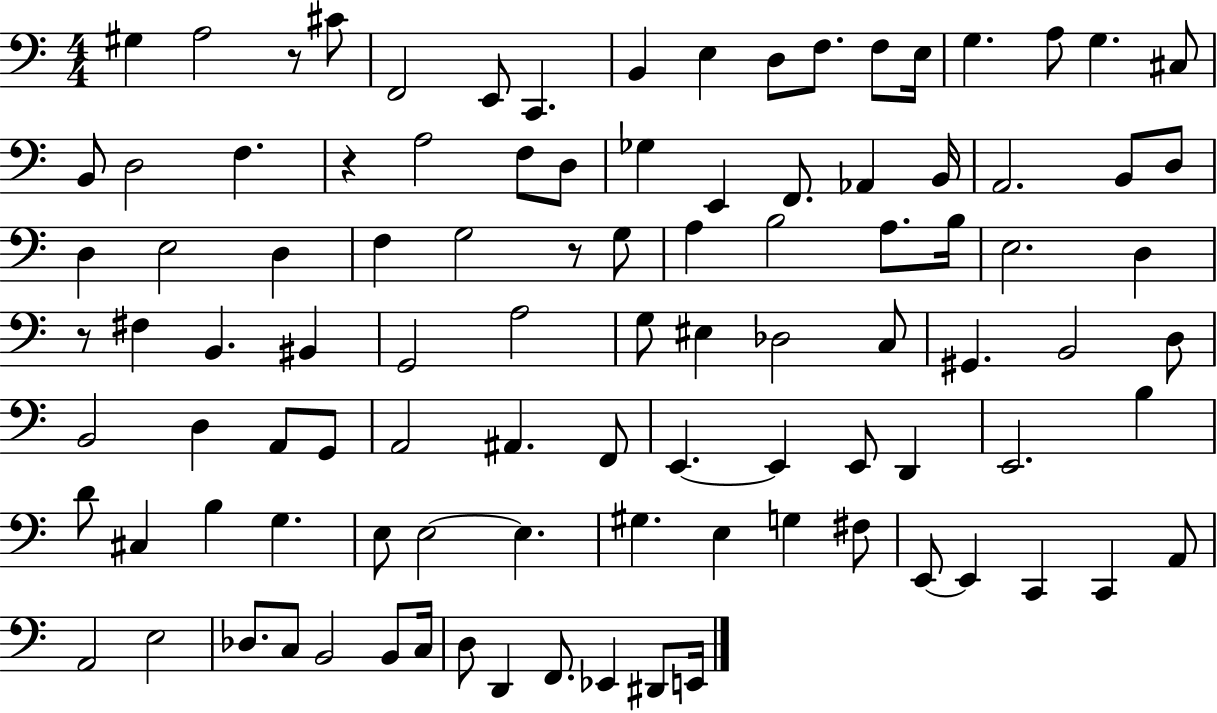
{
  \clef bass
  \numericTimeSignature
  \time 4/4
  \key c \major
  gis4 a2 r8 cis'8 | f,2 e,8 c,4. | b,4 e4 d8 f8. f8 e16 | g4. a8 g4. cis8 | \break b,8 d2 f4. | r4 a2 f8 d8 | ges4 e,4 f,8. aes,4 b,16 | a,2. b,8 d8 | \break d4 e2 d4 | f4 g2 r8 g8 | a4 b2 a8. b16 | e2. d4 | \break r8 fis4 b,4. bis,4 | g,2 a2 | g8 eis4 des2 c8 | gis,4. b,2 d8 | \break b,2 d4 a,8 g,8 | a,2 ais,4. f,8 | e,4.~ e,4 e,8 d,4 | e,2. b4 | \break d'8 cis4 b4 g4. | e8 e2~ e4. | gis4. e4 g4 fis8 | e,8~ e,4 c,4 c,4 a,8 | \break a,2 e2 | des8. c8 b,2 b,8 c16 | d8 d,4 f,8. ees,4 dis,8 e,16 | \bar "|."
}